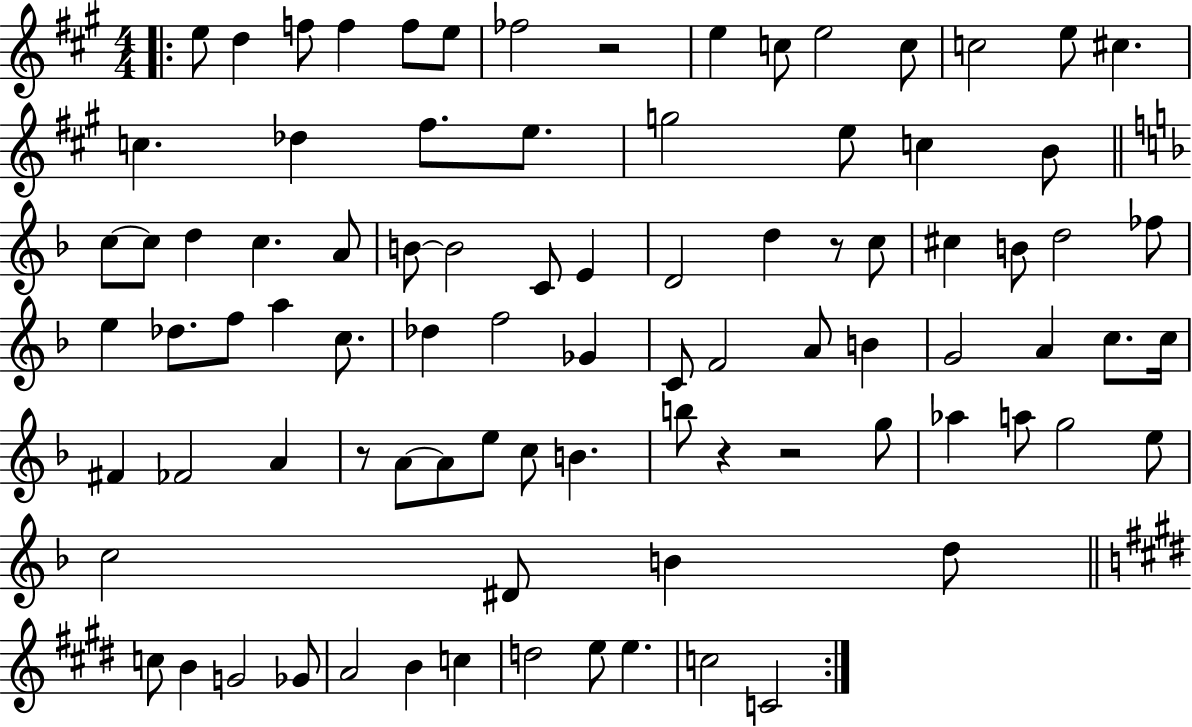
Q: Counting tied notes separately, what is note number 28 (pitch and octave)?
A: B4